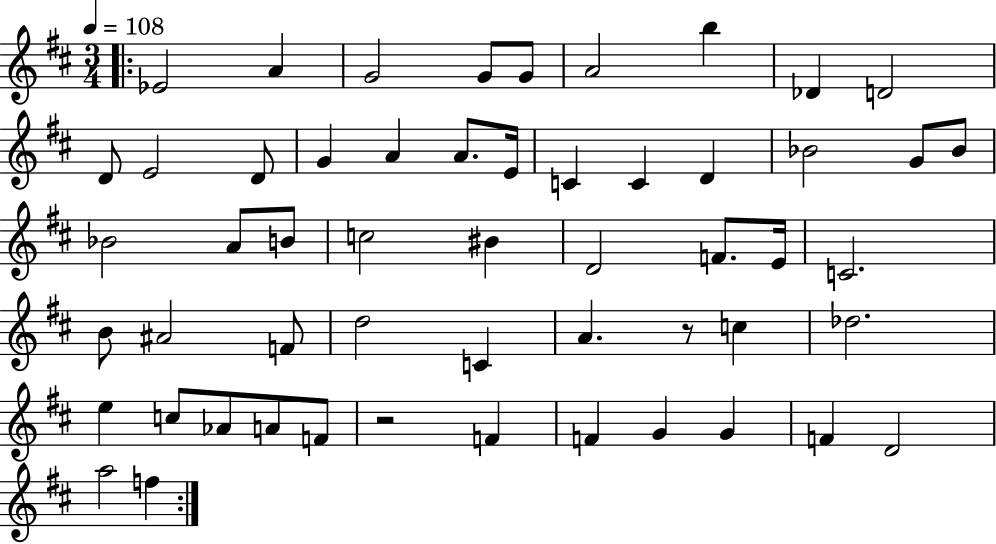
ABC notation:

X:1
T:
M:3/4
L:1/8
Q:1/4=108
K:D
|: _E4 A2 | G4 G G | A4 b2 | _D2 =D4 |
D E4 D | G2 A2 A3/2 E/2 | =C2 =C2 D2 | _B4 G _B |
_B4 A =B | =c4 ^B2 | D4 =F3/2 E/2 | =C6 |
B ^A4 =F | d4 =C2 | A3 z =c2 | _d6 |
e2 =c _A =A =F | z4 =F2 | =F2 G2 G2 | =F2 D4 |
a4 =f2 :|